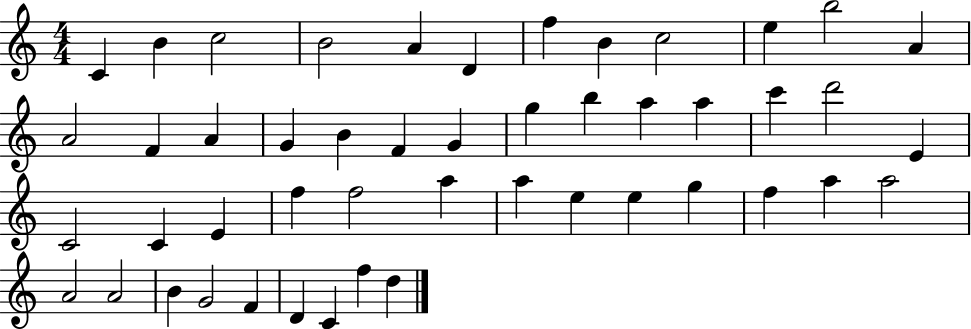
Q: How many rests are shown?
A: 0